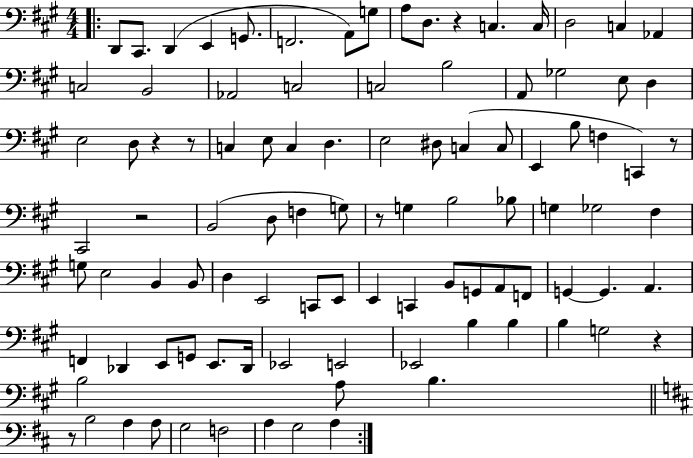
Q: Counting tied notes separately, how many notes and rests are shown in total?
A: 99